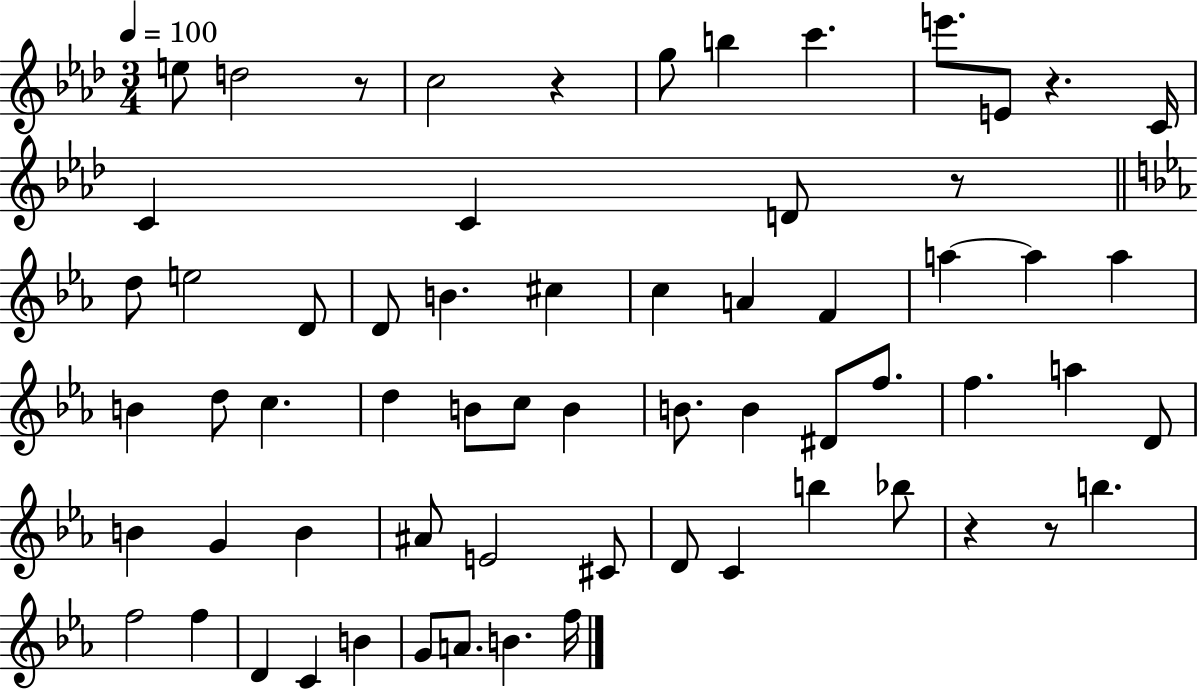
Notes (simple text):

E5/e D5/h R/e C5/h R/q G5/e B5/q C6/q. E6/e. E4/e R/q. C4/s C4/q C4/q D4/e R/e D5/e E5/h D4/e D4/e B4/q. C#5/q C5/q A4/q F4/q A5/q A5/q A5/q B4/q D5/e C5/q. D5/q B4/e C5/e B4/q B4/e. B4/q D#4/e F5/e. F5/q. A5/q D4/e B4/q G4/q B4/q A#4/e E4/h C#4/e D4/e C4/q B5/q Bb5/e R/q R/e B5/q. F5/h F5/q D4/q C4/q B4/q G4/e A4/e. B4/q. F5/s